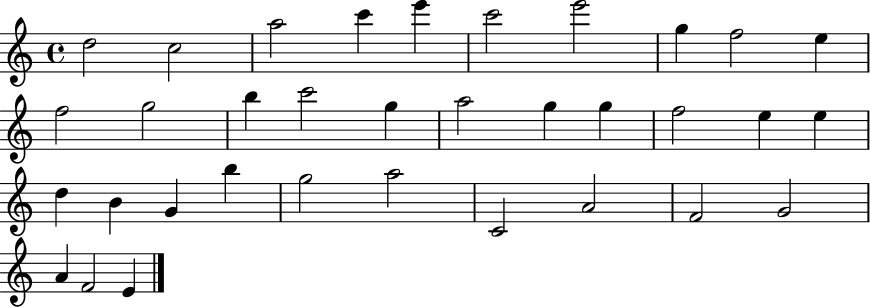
X:1
T:
M:C
L:1/8
K:C
d4 c4 | a4 c'2 e'2 | c'4 e'4 | g2 f4 e2 |
f4 g4 | b2 c'4 g2 | a4 g2 g2 | f4 e2 e2 |
d2 B2 G2 b2 | g4 a4 | C4 A4 | F4 G4 |
A2 F4 E2 |]